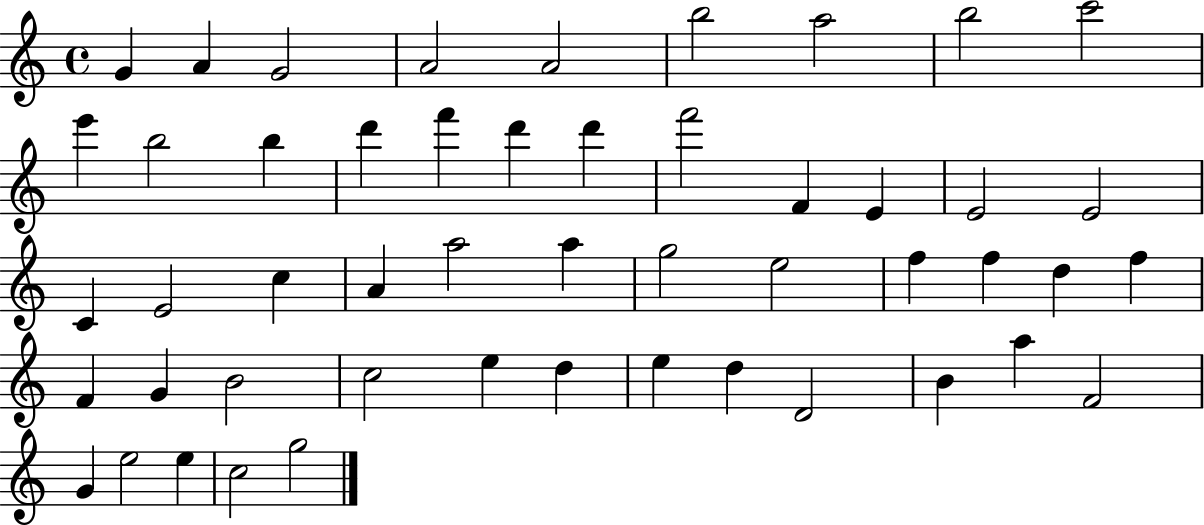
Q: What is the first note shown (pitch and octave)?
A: G4